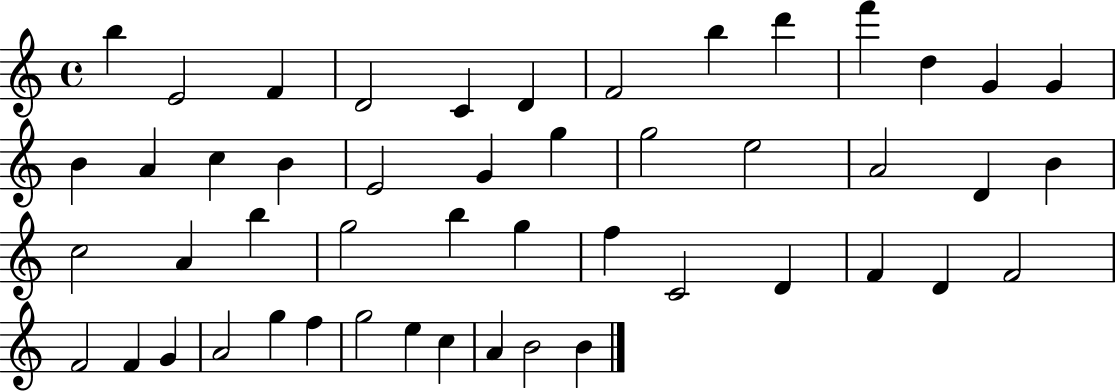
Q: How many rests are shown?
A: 0